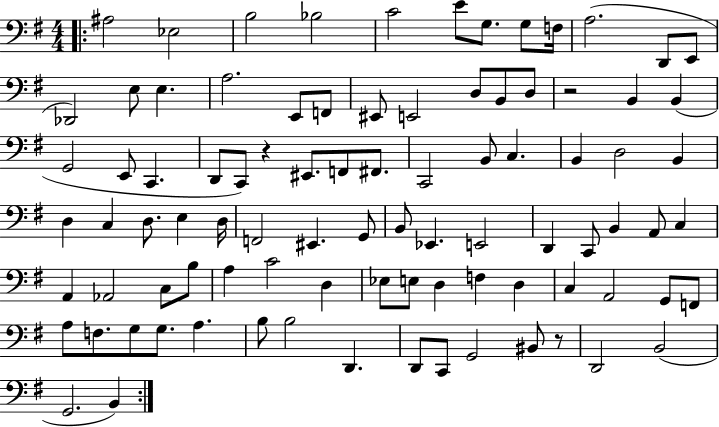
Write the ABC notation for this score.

X:1
T:
M:4/4
L:1/8
K:G clef=bass
|: ^A,4 _E,4 | B,4 _B,4 | C4 E G,3/2 G, =F,/2 | (A,6 D,, E,, |
_D,,4) E, E,3 | A,6 E,, =F,, | ^E,, =E,,4 D, B,, D, | z4 B,,2 (B,,2 |
G,,4 E,, C,,3 | D,, C,,) z2 ^E,,3/2 =F,, ^F,,3/2 | C,,4 B,, C,3 | B,,2 D,4 B,,2 |
D,2 C,2 D,3/2 E,2 D,/2 | =F,,4 ^E,,3 G,, | B,, _E,,3 =E,,4 | D,,2 C,, B,,2 A,, C,2 |
A,,2 _A,,4 C, B, | A,2 C4 D,2 | _E, =E, D,2 =F,2 D,2 | C,2 A,,4 G,, =F,, |
A, =F,3/2 G, G,3/2 A,3 | B, B,4 D,,3 | D,, C,, G,,4 ^B,, z | D,,4 (B,,4 |
G,,6 B,,2) :|